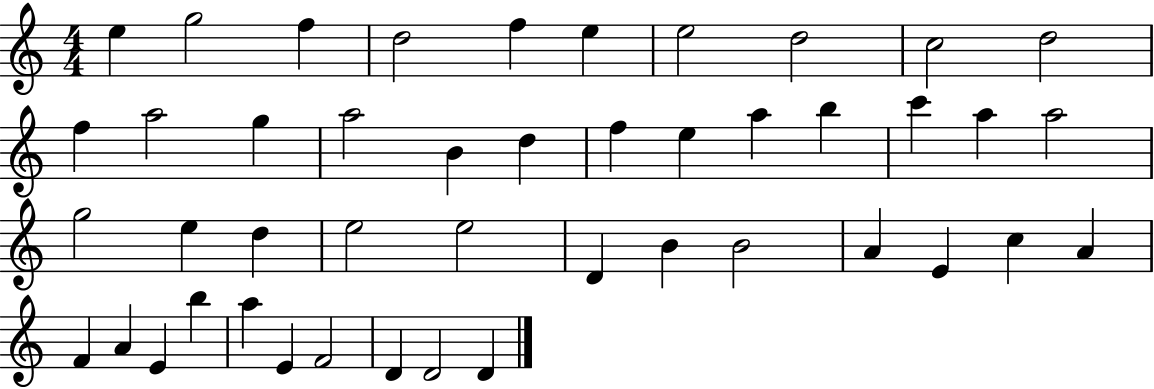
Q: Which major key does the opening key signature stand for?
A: C major